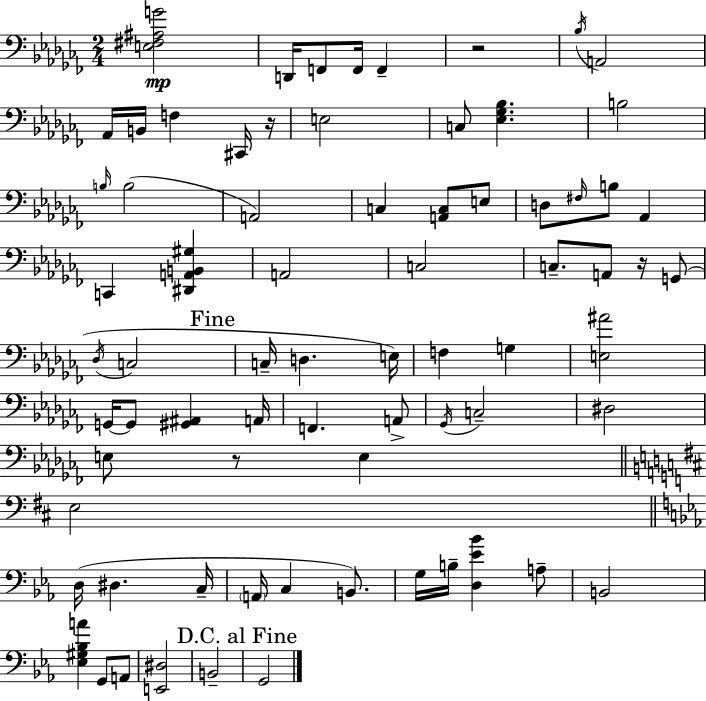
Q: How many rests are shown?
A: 4